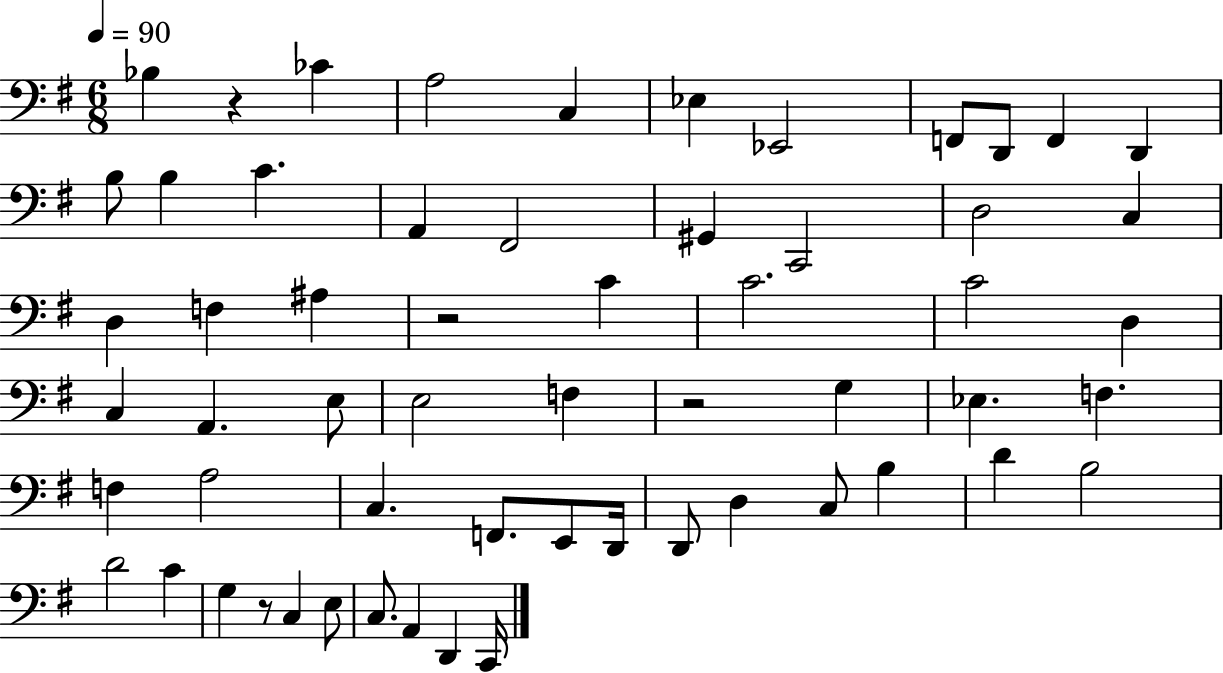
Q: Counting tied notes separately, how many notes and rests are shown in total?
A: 59